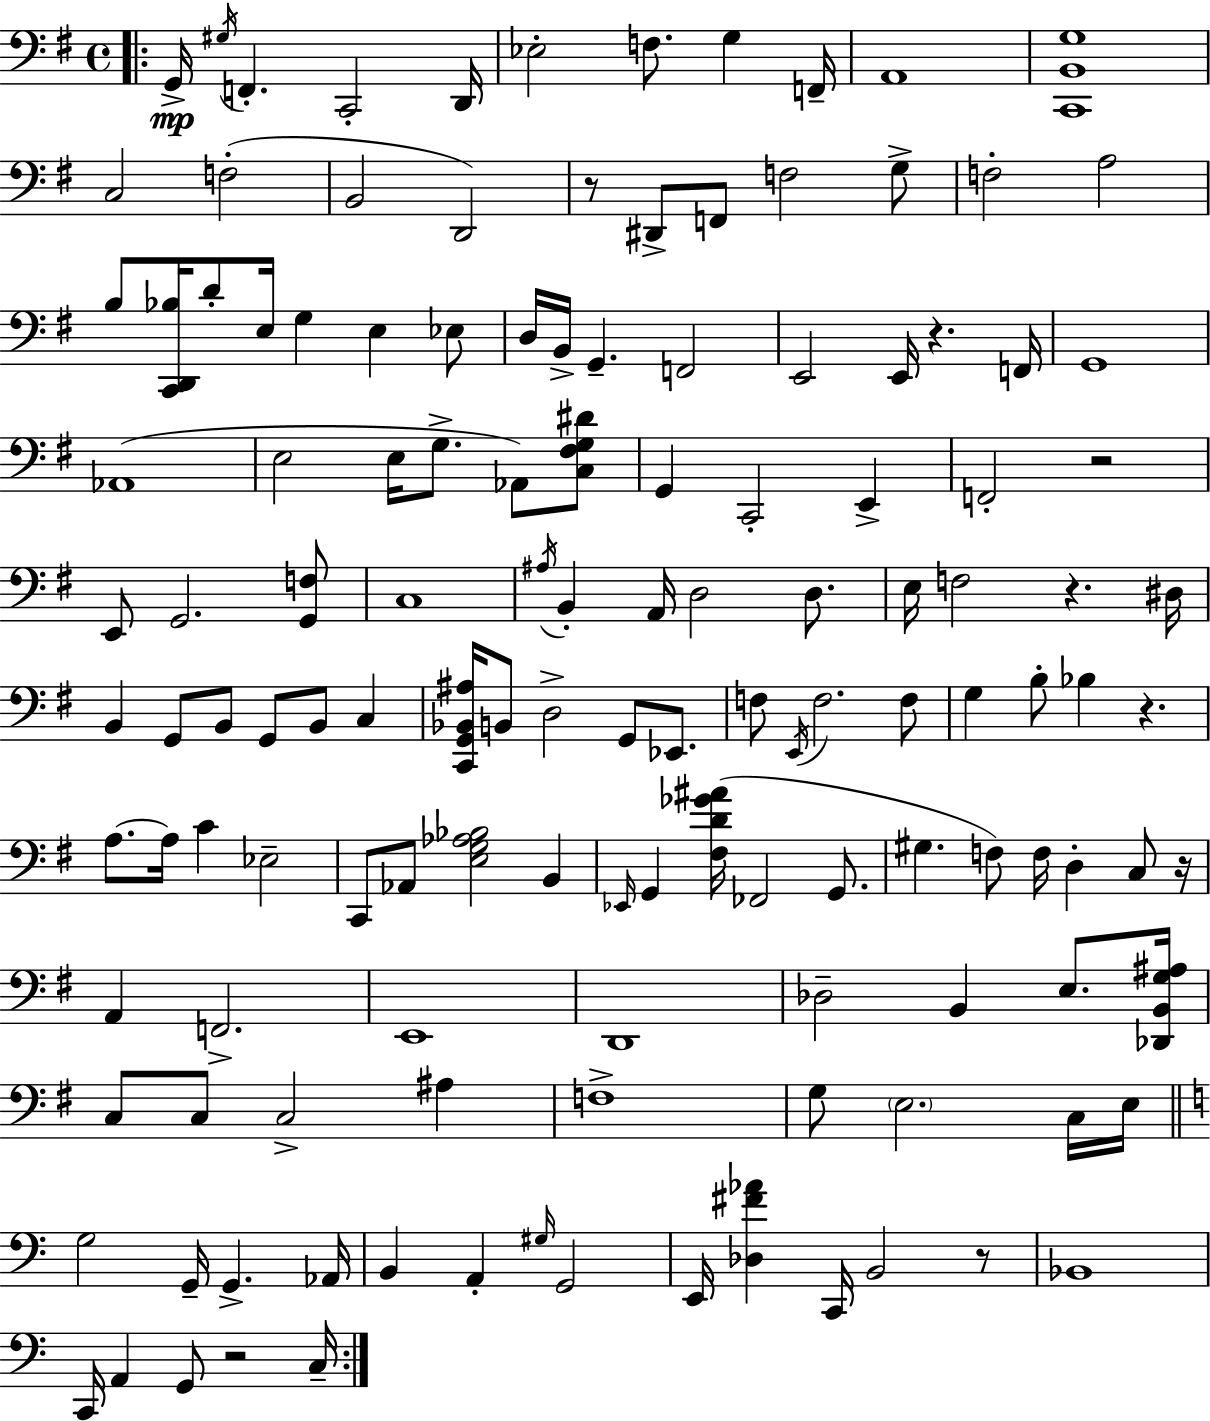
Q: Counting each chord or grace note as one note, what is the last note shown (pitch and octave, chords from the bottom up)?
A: C3